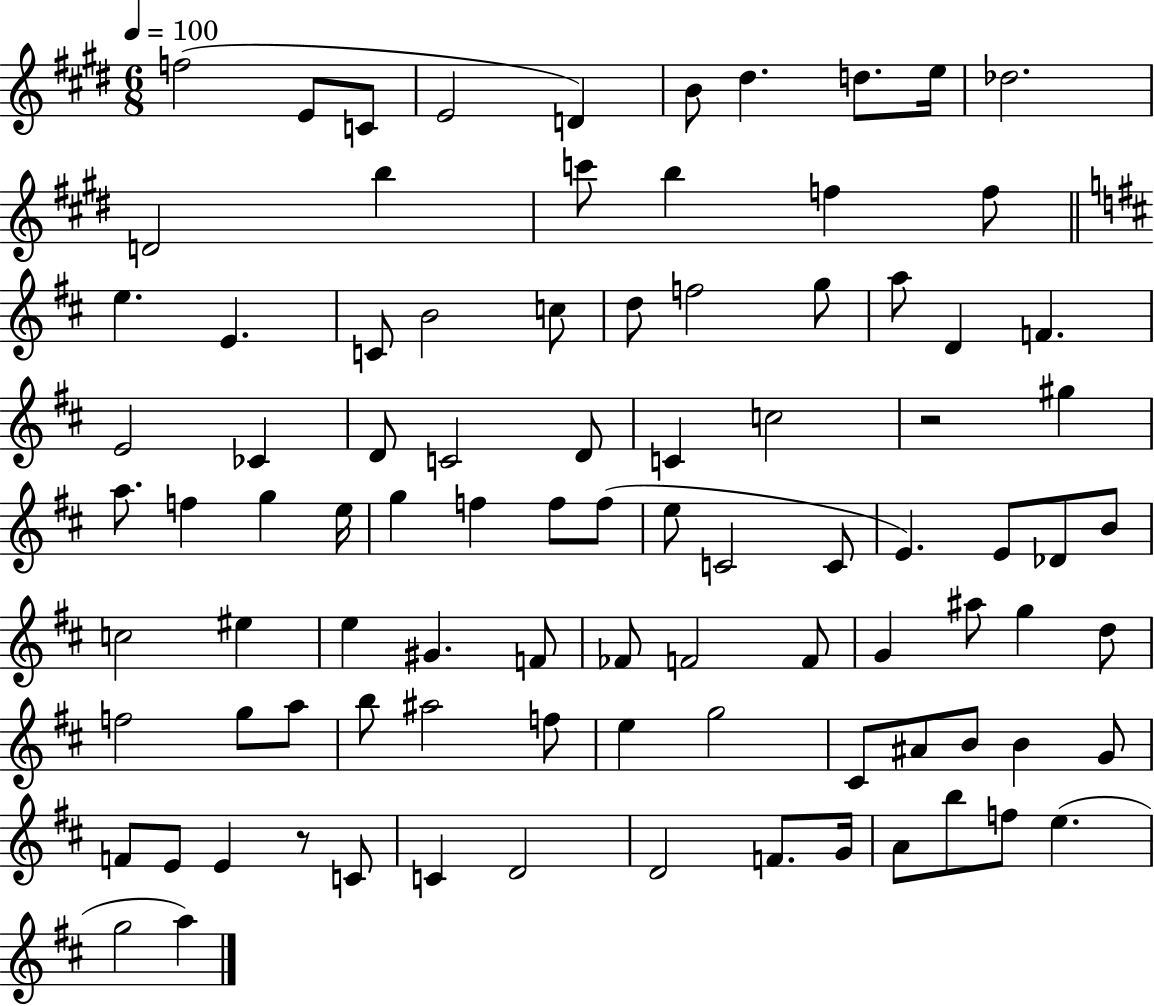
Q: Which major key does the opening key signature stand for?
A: E major